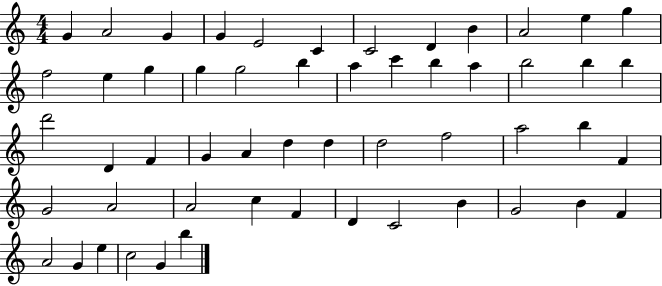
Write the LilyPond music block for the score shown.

{
  \clef treble
  \numericTimeSignature
  \time 4/4
  \key c \major
  g'4 a'2 g'4 | g'4 e'2 c'4 | c'2 d'4 b'4 | a'2 e''4 g''4 | \break f''2 e''4 g''4 | g''4 g''2 b''4 | a''4 c'''4 b''4 a''4 | b''2 b''4 b''4 | \break d'''2 d'4 f'4 | g'4 a'4 d''4 d''4 | d''2 f''2 | a''2 b''4 f'4 | \break g'2 a'2 | a'2 c''4 f'4 | d'4 c'2 b'4 | g'2 b'4 f'4 | \break a'2 g'4 e''4 | c''2 g'4 b''4 | \bar "|."
}